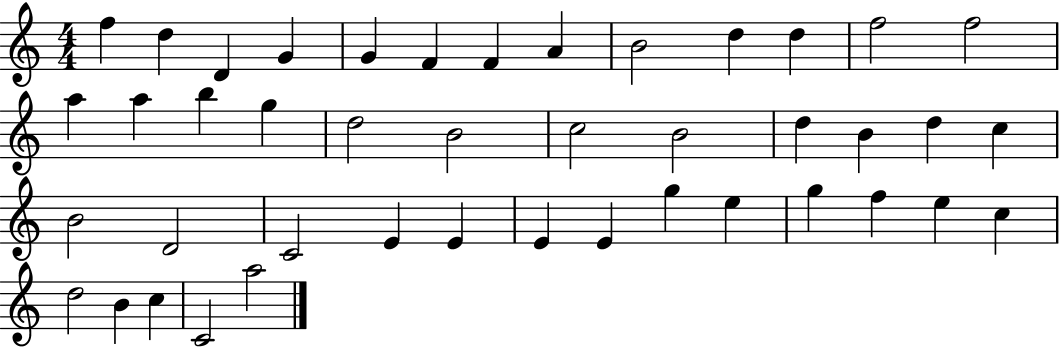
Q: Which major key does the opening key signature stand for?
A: C major